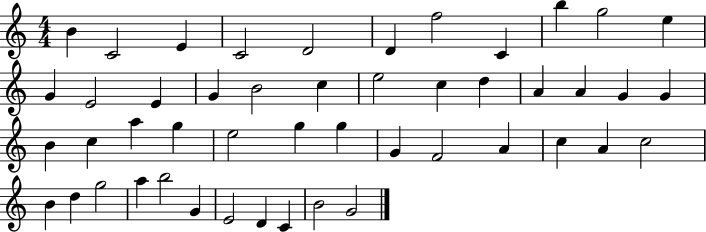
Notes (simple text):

B4/q C4/h E4/q C4/h D4/h D4/q F5/h C4/q B5/q G5/h E5/q G4/q E4/h E4/q G4/q B4/h C5/q E5/h C5/q D5/q A4/q A4/q G4/q G4/q B4/q C5/q A5/q G5/q E5/h G5/q G5/q G4/q F4/h A4/q C5/q A4/q C5/h B4/q D5/q G5/h A5/q B5/h G4/q E4/h D4/q C4/q B4/h G4/h